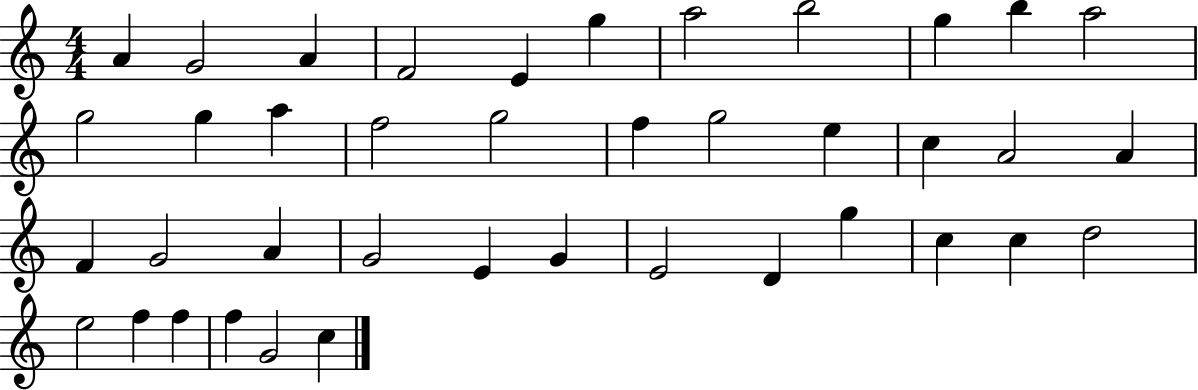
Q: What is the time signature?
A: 4/4